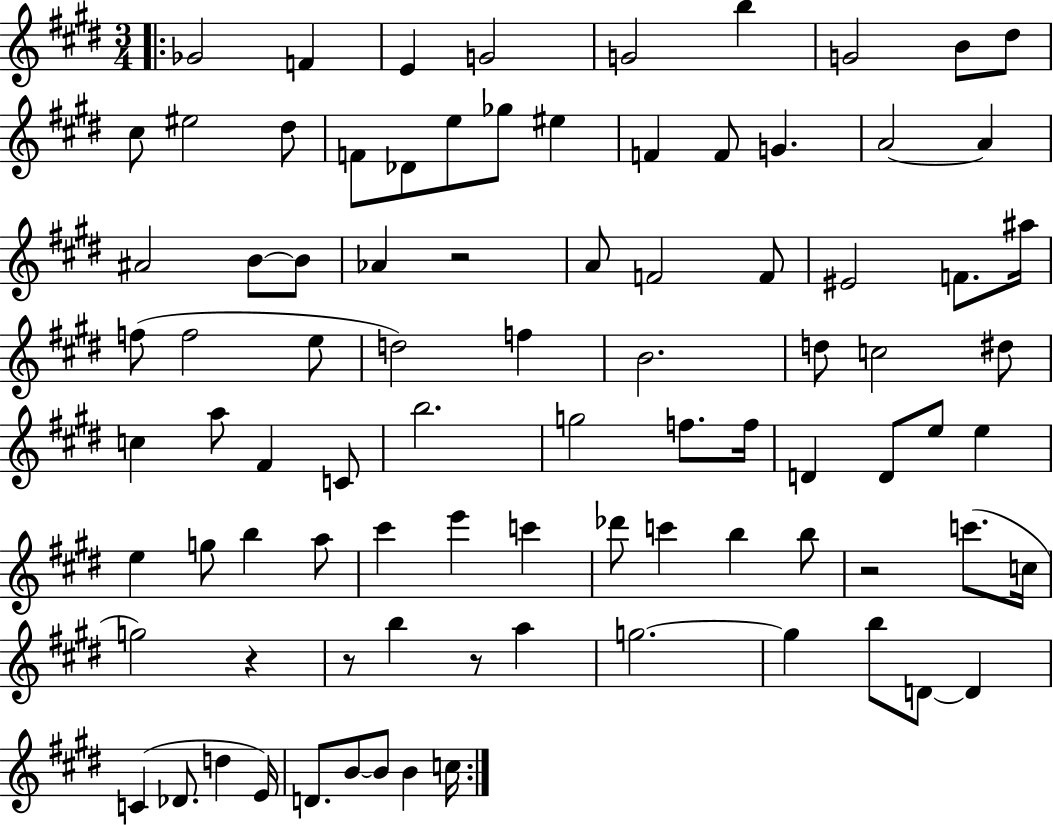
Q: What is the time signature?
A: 3/4